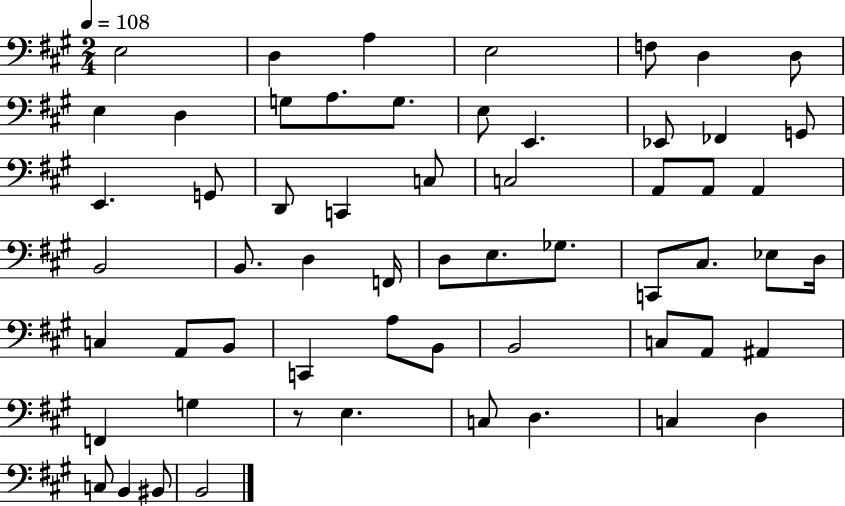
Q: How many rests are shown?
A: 1